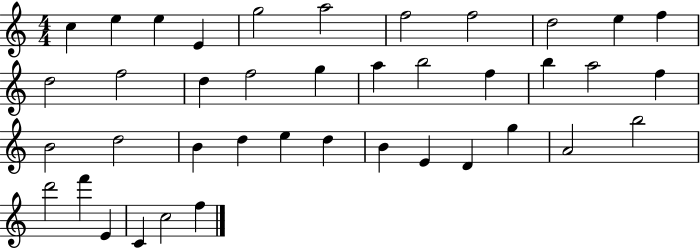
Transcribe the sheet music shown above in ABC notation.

X:1
T:
M:4/4
L:1/8
K:C
c2 e2 e2 E2 | g4 a4 | f4 f4 | d4 e2 f2 |
d4 f4 | d2 f4 g2 | a2 b4 f2 | b2 a4 f2 |
B4 d4 | B2 d2 e2 d2 | B2 E2 D2 g2 | A4 b4 |
d'4 f'2 E2 | C2 c4 f2 |]